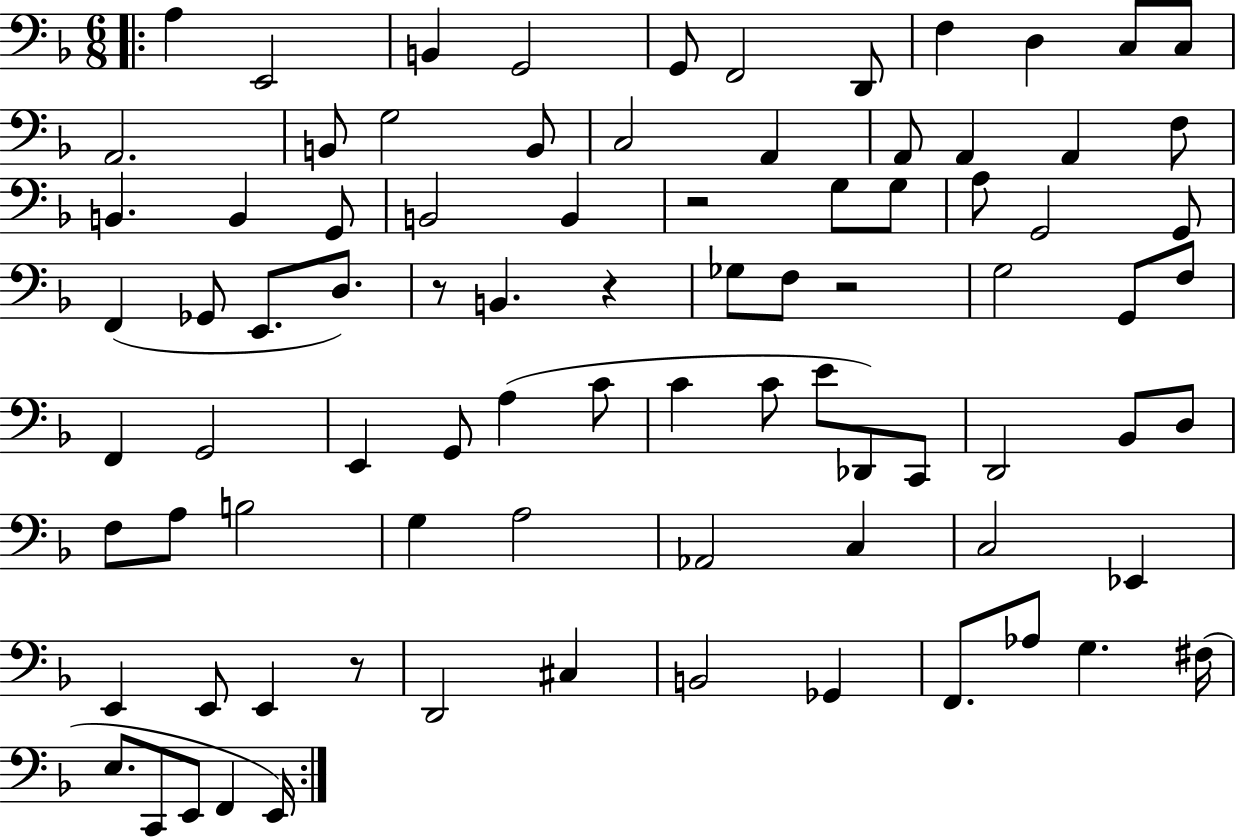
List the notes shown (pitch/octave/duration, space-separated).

A3/q E2/h B2/q G2/h G2/e F2/h D2/e F3/q D3/q C3/e C3/e A2/h. B2/e G3/h B2/e C3/h A2/q A2/e A2/q A2/q F3/e B2/q. B2/q G2/e B2/h B2/q R/h G3/e G3/e A3/e G2/h G2/e F2/q Gb2/e E2/e. D3/e. R/e B2/q. R/q Gb3/e F3/e R/h G3/h G2/e F3/e F2/q G2/h E2/q G2/e A3/q C4/e C4/q C4/e E4/e Db2/e C2/e D2/h Bb2/e D3/e F3/e A3/e B3/h G3/q A3/h Ab2/h C3/q C3/h Eb2/q E2/q E2/e E2/q R/e D2/h C#3/q B2/h Gb2/q F2/e. Ab3/e G3/q. F#3/s E3/e. C2/e E2/e F2/q E2/s